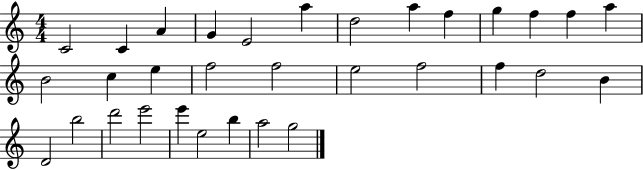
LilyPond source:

{
  \clef treble
  \numericTimeSignature
  \time 4/4
  \key c \major
  c'2 c'4 a'4 | g'4 e'2 a''4 | d''2 a''4 f''4 | g''4 f''4 f''4 a''4 | \break b'2 c''4 e''4 | f''2 f''2 | e''2 f''2 | f''4 d''2 b'4 | \break d'2 b''2 | d'''2 e'''2 | e'''4 e''2 b''4 | a''2 g''2 | \break \bar "|."
}